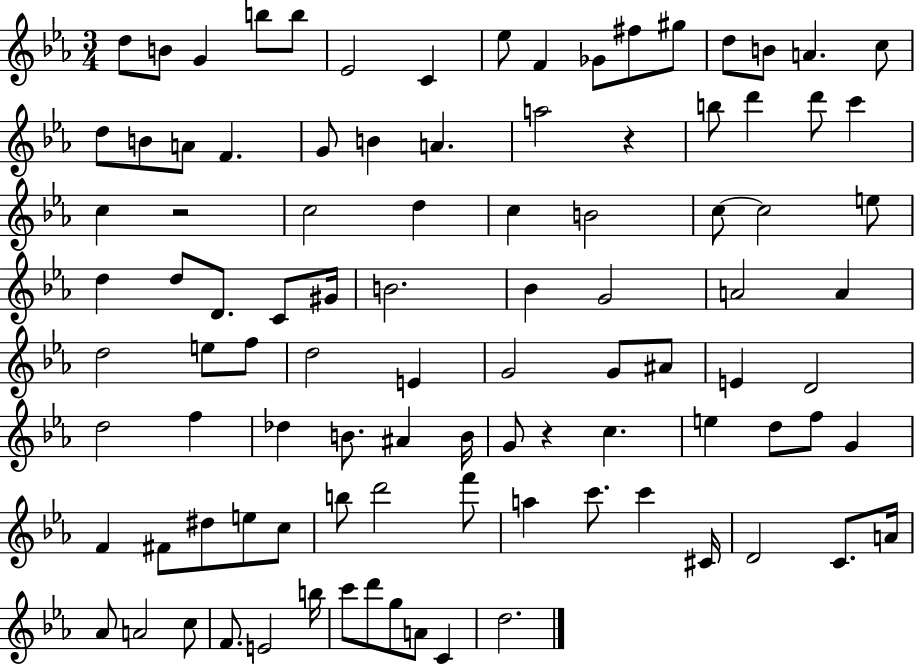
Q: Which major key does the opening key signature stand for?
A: Eb major